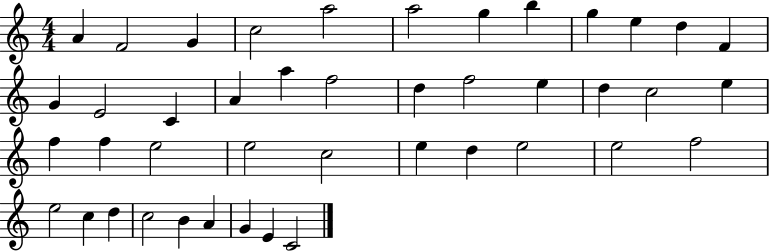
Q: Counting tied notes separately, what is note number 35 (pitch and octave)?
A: E5